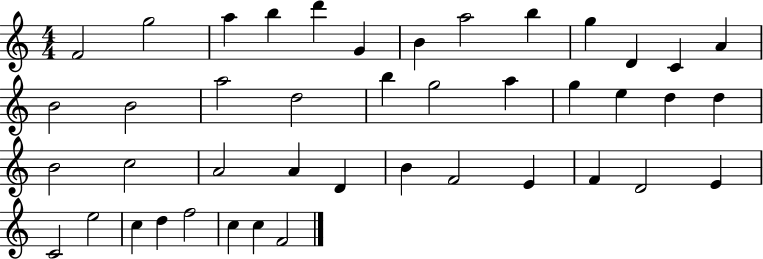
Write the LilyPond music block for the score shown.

{
  \clef treble
  \numericTimeSignature
  \time 4/4
  \key c \major
  f'2 g''2 | a''4 b''4 d'''4 g'4 | b'4 a''2 b''4 | g''4 d'4 c'4 a'4 | \break b'2 b'2 | a''2 d''2 | b''4 g''2 a''4 | g''4 e''4 d''4 d''4 | \break b'2 c''2 | a'2 a'4 d'4 | b'4 f'2 e'4 | f'4 d'2 e'4 | \break c'2 e''2 | c''4 d''4 f''2 | c''4 c''4 f'2 | \bar "|."
}